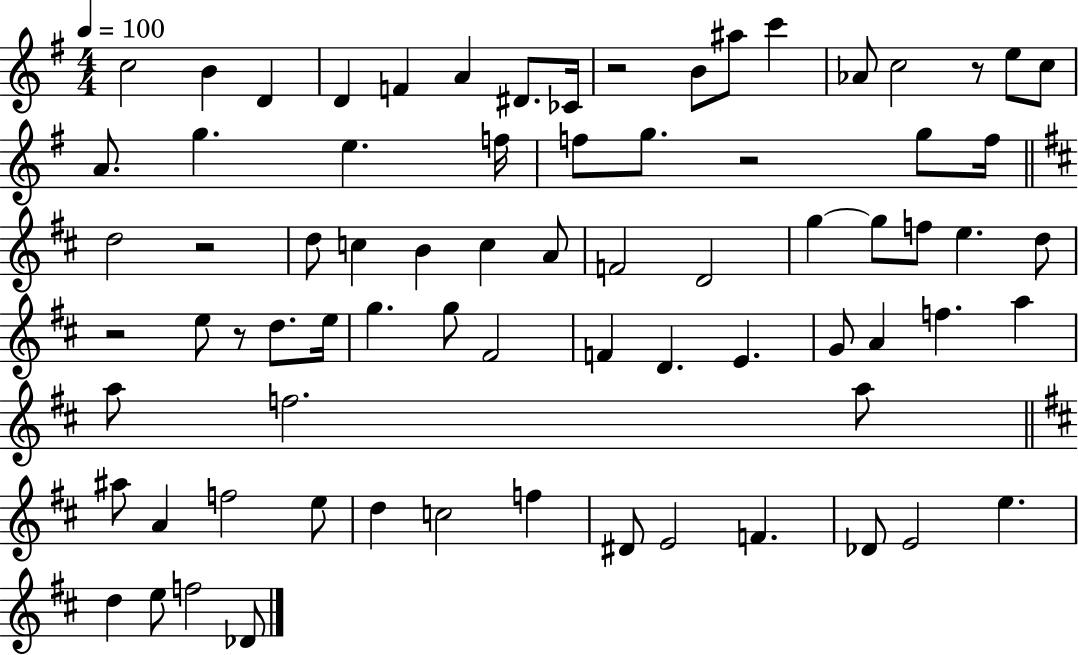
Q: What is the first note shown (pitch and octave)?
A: C5